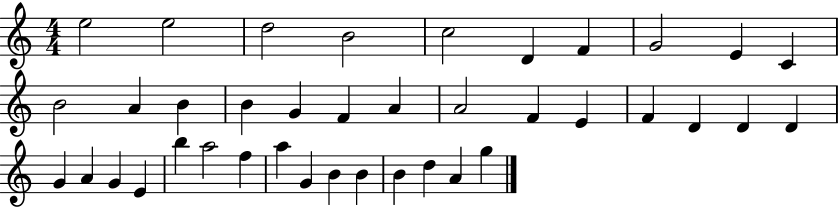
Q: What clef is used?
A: treble